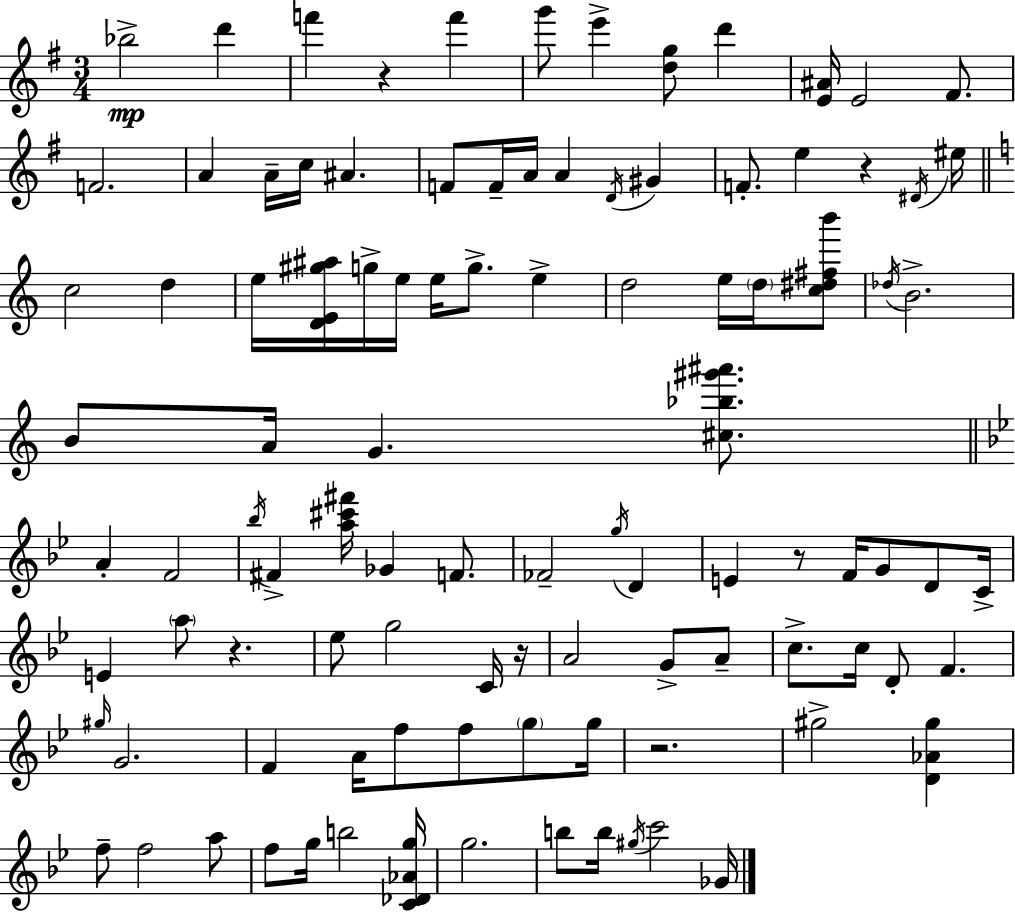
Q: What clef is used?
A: treble